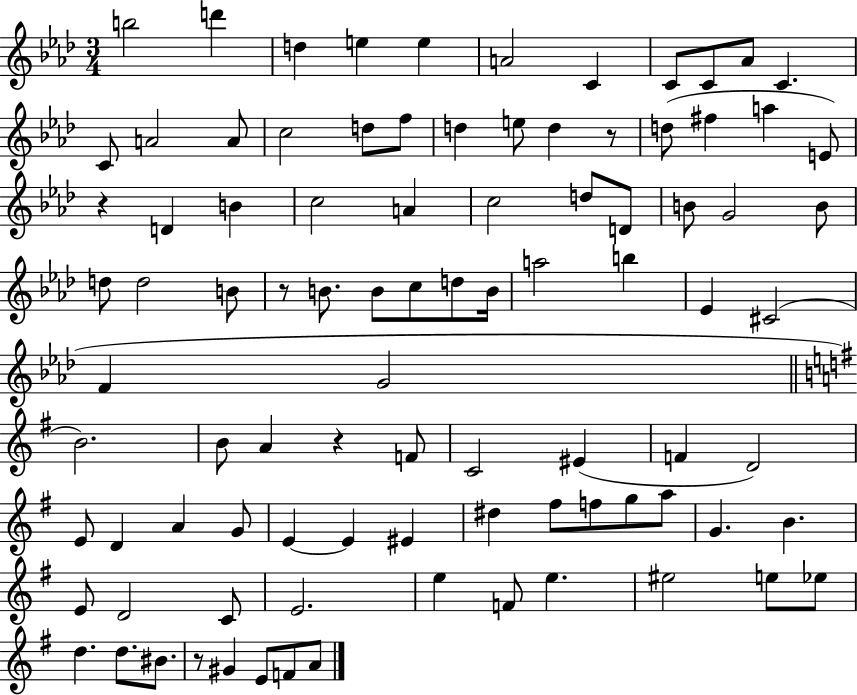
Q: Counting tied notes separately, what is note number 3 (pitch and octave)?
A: D5